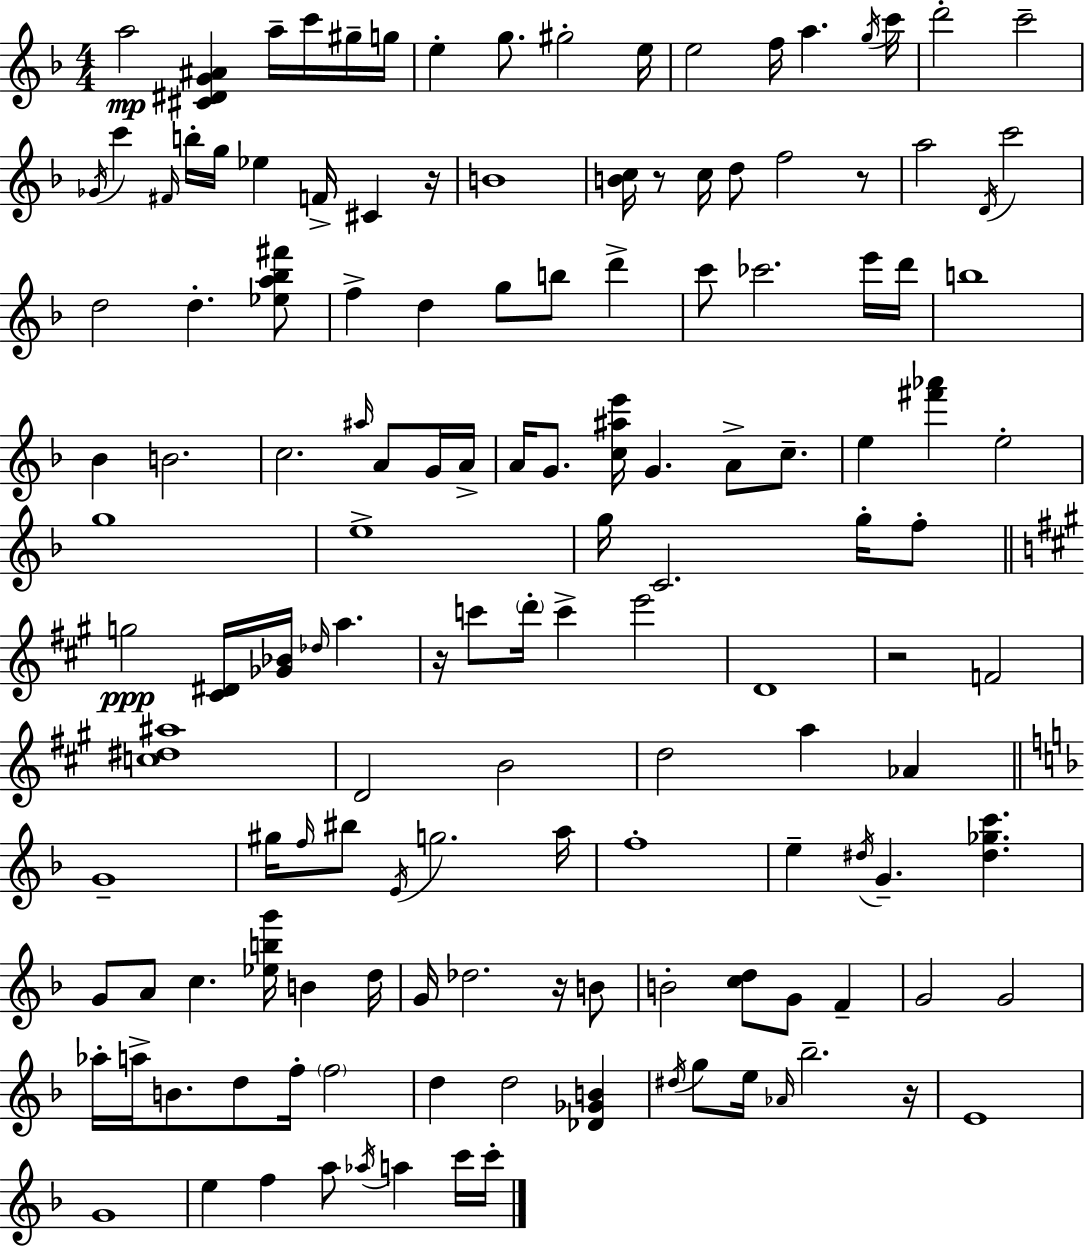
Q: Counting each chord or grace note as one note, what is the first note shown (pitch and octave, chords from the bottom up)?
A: A5